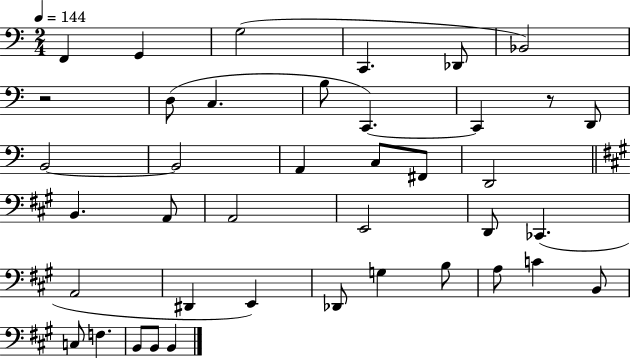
{
  \clef bass
  \numericTimeSignature
  \time 2/4
  \key c \major
  \tempo 4 = 144
  f,4 g,4 | g2( | c,4. des,8 | bes,2) | \break r2 | d8( c4. | b8 c,4.~) | c,4 r8 d,8 | \break b,2~ | b,2 | a,4 c8 fis,8 | d,2 | \break \bar "||" \break \key a \major b,4. a,8 | a,2 | e,2 | d,8 ces,4.( | \break a,2 | dis,4 e,4) | des,8 g4 b8 | a8 c'4 b,8 | \break c8 f4. | b,8 b,8 b,4 | \bar "|."
}